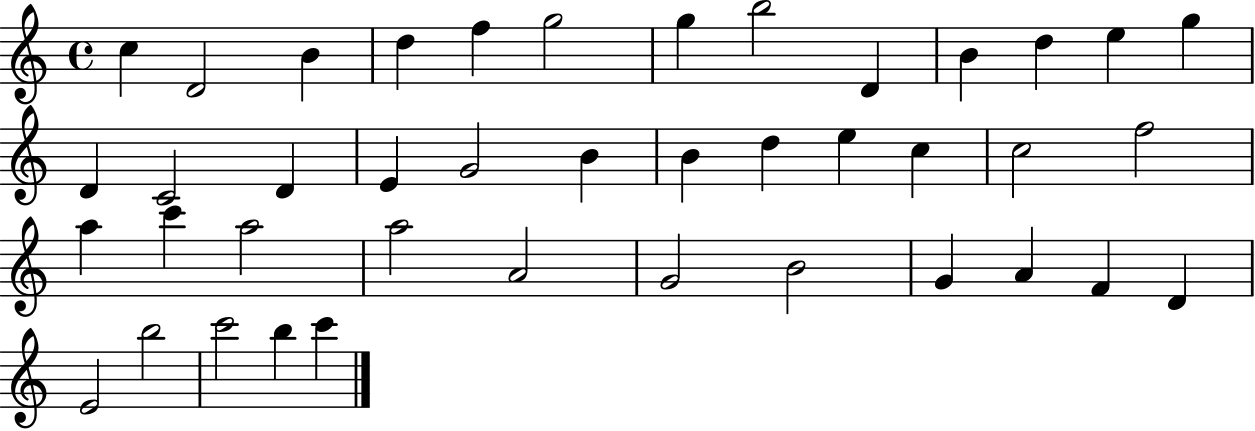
{
  \clef treble
  \time 4/4
  \defaultTimeSignature
  \key c \major
  c''4 d'2 b'4 | d''4 f''4 g''2 | g''4 b''2 d'4 | b'4 d''4 e''4 g''4 | \break d'4 c'2 d'4 | e'4 g'2 b'4 | b'4 d''4 e''4 c''4 | c''2 f''2 | \break a''4 c'''4 a''2 | a''2 a'2 | g'2 b'2 | g'4 a'4 f'4 d'4 | \break e'2 b''2 | c'''2 b''4 c'''4 | \bar "|."
}